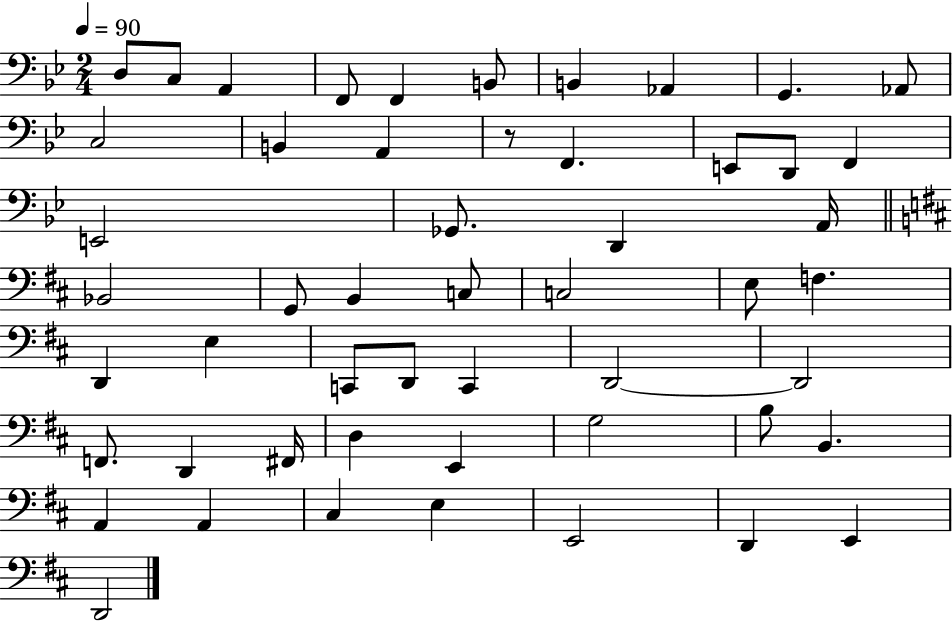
X:1
T:
M:2/4
L:1/8
Q:1/4=90
K:Bb clef=bass
D, C, A,,2 | F,, F,,2 =B,, | =B,,2 _A,,2 | G,,3 _A,, |
C,4 | =B,,2 A,,2 | z F,,3 | =E,, D,, F,,2 |
=E,,4 | _G,,3/2 D,,2 A,,/2 ||
K:D clef=bass
_B,,4 | G,, B,,2 =C, | =C,4 | E, =F,3 |
D,,2 E,2 | =C,, D,, =C,,2 | D,,4- | D,,4 |
=F,,3/2 D,,2 ^F,,/2 | D,2 E,,2 | G,4 | B, B,,3 |
A,,2 A,,2 | C,2 E,2 | E,,4 | D,,2 E,,2 |
D,,4 |]